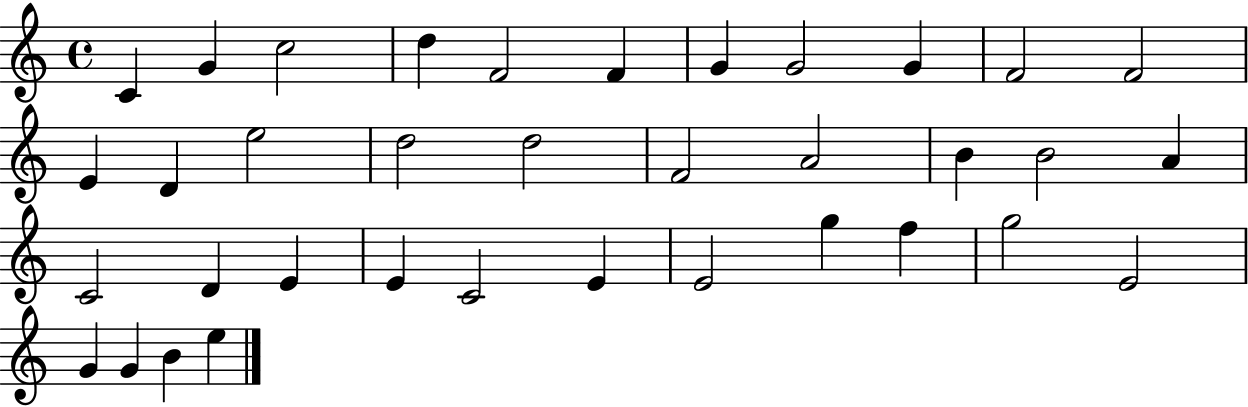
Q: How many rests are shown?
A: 0